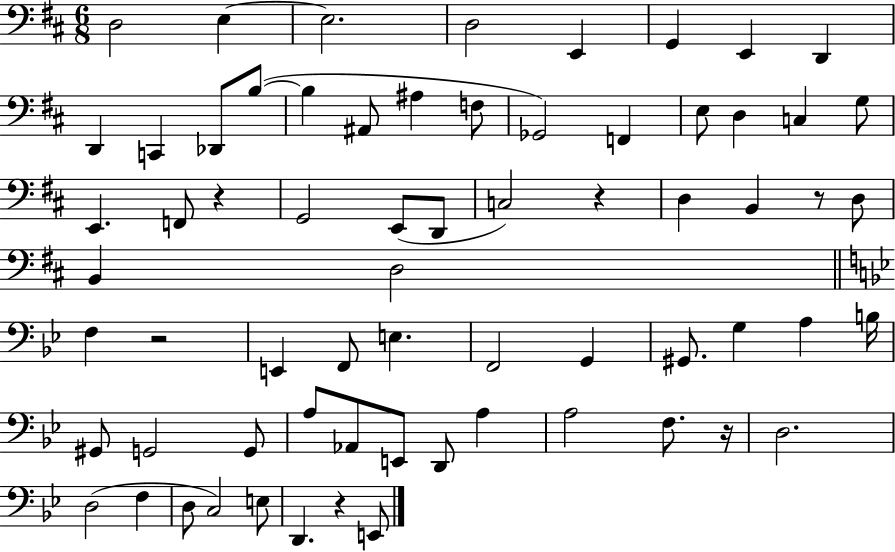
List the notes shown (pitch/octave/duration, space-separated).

D3/h E3/q E3/h. D3/h E2/q G2/q E2/q D2/q D2/q C2/q Db2/e B3/e B3/q A#2/e A#3/q F3/e Gb2/h F2/q E3/e D3/q C3/q G3/e E2/q. F2/e R/q G2/h E2/e D2/e C3/h R/q D3/q B2/q R/e D3/e B2/q D3/h F3/q R/h E2/q F2/e E3/q. F2/h G2/q G#2/e. G3/q A3/q B3/s G#2/e G2/h G2/e A3/e Ab2/e E2/e D2/e A3/q A3/h F3/e. R/s D3/h. D3/h F3/q D3/e C3/h E3/e D2/q. R/q E2/e